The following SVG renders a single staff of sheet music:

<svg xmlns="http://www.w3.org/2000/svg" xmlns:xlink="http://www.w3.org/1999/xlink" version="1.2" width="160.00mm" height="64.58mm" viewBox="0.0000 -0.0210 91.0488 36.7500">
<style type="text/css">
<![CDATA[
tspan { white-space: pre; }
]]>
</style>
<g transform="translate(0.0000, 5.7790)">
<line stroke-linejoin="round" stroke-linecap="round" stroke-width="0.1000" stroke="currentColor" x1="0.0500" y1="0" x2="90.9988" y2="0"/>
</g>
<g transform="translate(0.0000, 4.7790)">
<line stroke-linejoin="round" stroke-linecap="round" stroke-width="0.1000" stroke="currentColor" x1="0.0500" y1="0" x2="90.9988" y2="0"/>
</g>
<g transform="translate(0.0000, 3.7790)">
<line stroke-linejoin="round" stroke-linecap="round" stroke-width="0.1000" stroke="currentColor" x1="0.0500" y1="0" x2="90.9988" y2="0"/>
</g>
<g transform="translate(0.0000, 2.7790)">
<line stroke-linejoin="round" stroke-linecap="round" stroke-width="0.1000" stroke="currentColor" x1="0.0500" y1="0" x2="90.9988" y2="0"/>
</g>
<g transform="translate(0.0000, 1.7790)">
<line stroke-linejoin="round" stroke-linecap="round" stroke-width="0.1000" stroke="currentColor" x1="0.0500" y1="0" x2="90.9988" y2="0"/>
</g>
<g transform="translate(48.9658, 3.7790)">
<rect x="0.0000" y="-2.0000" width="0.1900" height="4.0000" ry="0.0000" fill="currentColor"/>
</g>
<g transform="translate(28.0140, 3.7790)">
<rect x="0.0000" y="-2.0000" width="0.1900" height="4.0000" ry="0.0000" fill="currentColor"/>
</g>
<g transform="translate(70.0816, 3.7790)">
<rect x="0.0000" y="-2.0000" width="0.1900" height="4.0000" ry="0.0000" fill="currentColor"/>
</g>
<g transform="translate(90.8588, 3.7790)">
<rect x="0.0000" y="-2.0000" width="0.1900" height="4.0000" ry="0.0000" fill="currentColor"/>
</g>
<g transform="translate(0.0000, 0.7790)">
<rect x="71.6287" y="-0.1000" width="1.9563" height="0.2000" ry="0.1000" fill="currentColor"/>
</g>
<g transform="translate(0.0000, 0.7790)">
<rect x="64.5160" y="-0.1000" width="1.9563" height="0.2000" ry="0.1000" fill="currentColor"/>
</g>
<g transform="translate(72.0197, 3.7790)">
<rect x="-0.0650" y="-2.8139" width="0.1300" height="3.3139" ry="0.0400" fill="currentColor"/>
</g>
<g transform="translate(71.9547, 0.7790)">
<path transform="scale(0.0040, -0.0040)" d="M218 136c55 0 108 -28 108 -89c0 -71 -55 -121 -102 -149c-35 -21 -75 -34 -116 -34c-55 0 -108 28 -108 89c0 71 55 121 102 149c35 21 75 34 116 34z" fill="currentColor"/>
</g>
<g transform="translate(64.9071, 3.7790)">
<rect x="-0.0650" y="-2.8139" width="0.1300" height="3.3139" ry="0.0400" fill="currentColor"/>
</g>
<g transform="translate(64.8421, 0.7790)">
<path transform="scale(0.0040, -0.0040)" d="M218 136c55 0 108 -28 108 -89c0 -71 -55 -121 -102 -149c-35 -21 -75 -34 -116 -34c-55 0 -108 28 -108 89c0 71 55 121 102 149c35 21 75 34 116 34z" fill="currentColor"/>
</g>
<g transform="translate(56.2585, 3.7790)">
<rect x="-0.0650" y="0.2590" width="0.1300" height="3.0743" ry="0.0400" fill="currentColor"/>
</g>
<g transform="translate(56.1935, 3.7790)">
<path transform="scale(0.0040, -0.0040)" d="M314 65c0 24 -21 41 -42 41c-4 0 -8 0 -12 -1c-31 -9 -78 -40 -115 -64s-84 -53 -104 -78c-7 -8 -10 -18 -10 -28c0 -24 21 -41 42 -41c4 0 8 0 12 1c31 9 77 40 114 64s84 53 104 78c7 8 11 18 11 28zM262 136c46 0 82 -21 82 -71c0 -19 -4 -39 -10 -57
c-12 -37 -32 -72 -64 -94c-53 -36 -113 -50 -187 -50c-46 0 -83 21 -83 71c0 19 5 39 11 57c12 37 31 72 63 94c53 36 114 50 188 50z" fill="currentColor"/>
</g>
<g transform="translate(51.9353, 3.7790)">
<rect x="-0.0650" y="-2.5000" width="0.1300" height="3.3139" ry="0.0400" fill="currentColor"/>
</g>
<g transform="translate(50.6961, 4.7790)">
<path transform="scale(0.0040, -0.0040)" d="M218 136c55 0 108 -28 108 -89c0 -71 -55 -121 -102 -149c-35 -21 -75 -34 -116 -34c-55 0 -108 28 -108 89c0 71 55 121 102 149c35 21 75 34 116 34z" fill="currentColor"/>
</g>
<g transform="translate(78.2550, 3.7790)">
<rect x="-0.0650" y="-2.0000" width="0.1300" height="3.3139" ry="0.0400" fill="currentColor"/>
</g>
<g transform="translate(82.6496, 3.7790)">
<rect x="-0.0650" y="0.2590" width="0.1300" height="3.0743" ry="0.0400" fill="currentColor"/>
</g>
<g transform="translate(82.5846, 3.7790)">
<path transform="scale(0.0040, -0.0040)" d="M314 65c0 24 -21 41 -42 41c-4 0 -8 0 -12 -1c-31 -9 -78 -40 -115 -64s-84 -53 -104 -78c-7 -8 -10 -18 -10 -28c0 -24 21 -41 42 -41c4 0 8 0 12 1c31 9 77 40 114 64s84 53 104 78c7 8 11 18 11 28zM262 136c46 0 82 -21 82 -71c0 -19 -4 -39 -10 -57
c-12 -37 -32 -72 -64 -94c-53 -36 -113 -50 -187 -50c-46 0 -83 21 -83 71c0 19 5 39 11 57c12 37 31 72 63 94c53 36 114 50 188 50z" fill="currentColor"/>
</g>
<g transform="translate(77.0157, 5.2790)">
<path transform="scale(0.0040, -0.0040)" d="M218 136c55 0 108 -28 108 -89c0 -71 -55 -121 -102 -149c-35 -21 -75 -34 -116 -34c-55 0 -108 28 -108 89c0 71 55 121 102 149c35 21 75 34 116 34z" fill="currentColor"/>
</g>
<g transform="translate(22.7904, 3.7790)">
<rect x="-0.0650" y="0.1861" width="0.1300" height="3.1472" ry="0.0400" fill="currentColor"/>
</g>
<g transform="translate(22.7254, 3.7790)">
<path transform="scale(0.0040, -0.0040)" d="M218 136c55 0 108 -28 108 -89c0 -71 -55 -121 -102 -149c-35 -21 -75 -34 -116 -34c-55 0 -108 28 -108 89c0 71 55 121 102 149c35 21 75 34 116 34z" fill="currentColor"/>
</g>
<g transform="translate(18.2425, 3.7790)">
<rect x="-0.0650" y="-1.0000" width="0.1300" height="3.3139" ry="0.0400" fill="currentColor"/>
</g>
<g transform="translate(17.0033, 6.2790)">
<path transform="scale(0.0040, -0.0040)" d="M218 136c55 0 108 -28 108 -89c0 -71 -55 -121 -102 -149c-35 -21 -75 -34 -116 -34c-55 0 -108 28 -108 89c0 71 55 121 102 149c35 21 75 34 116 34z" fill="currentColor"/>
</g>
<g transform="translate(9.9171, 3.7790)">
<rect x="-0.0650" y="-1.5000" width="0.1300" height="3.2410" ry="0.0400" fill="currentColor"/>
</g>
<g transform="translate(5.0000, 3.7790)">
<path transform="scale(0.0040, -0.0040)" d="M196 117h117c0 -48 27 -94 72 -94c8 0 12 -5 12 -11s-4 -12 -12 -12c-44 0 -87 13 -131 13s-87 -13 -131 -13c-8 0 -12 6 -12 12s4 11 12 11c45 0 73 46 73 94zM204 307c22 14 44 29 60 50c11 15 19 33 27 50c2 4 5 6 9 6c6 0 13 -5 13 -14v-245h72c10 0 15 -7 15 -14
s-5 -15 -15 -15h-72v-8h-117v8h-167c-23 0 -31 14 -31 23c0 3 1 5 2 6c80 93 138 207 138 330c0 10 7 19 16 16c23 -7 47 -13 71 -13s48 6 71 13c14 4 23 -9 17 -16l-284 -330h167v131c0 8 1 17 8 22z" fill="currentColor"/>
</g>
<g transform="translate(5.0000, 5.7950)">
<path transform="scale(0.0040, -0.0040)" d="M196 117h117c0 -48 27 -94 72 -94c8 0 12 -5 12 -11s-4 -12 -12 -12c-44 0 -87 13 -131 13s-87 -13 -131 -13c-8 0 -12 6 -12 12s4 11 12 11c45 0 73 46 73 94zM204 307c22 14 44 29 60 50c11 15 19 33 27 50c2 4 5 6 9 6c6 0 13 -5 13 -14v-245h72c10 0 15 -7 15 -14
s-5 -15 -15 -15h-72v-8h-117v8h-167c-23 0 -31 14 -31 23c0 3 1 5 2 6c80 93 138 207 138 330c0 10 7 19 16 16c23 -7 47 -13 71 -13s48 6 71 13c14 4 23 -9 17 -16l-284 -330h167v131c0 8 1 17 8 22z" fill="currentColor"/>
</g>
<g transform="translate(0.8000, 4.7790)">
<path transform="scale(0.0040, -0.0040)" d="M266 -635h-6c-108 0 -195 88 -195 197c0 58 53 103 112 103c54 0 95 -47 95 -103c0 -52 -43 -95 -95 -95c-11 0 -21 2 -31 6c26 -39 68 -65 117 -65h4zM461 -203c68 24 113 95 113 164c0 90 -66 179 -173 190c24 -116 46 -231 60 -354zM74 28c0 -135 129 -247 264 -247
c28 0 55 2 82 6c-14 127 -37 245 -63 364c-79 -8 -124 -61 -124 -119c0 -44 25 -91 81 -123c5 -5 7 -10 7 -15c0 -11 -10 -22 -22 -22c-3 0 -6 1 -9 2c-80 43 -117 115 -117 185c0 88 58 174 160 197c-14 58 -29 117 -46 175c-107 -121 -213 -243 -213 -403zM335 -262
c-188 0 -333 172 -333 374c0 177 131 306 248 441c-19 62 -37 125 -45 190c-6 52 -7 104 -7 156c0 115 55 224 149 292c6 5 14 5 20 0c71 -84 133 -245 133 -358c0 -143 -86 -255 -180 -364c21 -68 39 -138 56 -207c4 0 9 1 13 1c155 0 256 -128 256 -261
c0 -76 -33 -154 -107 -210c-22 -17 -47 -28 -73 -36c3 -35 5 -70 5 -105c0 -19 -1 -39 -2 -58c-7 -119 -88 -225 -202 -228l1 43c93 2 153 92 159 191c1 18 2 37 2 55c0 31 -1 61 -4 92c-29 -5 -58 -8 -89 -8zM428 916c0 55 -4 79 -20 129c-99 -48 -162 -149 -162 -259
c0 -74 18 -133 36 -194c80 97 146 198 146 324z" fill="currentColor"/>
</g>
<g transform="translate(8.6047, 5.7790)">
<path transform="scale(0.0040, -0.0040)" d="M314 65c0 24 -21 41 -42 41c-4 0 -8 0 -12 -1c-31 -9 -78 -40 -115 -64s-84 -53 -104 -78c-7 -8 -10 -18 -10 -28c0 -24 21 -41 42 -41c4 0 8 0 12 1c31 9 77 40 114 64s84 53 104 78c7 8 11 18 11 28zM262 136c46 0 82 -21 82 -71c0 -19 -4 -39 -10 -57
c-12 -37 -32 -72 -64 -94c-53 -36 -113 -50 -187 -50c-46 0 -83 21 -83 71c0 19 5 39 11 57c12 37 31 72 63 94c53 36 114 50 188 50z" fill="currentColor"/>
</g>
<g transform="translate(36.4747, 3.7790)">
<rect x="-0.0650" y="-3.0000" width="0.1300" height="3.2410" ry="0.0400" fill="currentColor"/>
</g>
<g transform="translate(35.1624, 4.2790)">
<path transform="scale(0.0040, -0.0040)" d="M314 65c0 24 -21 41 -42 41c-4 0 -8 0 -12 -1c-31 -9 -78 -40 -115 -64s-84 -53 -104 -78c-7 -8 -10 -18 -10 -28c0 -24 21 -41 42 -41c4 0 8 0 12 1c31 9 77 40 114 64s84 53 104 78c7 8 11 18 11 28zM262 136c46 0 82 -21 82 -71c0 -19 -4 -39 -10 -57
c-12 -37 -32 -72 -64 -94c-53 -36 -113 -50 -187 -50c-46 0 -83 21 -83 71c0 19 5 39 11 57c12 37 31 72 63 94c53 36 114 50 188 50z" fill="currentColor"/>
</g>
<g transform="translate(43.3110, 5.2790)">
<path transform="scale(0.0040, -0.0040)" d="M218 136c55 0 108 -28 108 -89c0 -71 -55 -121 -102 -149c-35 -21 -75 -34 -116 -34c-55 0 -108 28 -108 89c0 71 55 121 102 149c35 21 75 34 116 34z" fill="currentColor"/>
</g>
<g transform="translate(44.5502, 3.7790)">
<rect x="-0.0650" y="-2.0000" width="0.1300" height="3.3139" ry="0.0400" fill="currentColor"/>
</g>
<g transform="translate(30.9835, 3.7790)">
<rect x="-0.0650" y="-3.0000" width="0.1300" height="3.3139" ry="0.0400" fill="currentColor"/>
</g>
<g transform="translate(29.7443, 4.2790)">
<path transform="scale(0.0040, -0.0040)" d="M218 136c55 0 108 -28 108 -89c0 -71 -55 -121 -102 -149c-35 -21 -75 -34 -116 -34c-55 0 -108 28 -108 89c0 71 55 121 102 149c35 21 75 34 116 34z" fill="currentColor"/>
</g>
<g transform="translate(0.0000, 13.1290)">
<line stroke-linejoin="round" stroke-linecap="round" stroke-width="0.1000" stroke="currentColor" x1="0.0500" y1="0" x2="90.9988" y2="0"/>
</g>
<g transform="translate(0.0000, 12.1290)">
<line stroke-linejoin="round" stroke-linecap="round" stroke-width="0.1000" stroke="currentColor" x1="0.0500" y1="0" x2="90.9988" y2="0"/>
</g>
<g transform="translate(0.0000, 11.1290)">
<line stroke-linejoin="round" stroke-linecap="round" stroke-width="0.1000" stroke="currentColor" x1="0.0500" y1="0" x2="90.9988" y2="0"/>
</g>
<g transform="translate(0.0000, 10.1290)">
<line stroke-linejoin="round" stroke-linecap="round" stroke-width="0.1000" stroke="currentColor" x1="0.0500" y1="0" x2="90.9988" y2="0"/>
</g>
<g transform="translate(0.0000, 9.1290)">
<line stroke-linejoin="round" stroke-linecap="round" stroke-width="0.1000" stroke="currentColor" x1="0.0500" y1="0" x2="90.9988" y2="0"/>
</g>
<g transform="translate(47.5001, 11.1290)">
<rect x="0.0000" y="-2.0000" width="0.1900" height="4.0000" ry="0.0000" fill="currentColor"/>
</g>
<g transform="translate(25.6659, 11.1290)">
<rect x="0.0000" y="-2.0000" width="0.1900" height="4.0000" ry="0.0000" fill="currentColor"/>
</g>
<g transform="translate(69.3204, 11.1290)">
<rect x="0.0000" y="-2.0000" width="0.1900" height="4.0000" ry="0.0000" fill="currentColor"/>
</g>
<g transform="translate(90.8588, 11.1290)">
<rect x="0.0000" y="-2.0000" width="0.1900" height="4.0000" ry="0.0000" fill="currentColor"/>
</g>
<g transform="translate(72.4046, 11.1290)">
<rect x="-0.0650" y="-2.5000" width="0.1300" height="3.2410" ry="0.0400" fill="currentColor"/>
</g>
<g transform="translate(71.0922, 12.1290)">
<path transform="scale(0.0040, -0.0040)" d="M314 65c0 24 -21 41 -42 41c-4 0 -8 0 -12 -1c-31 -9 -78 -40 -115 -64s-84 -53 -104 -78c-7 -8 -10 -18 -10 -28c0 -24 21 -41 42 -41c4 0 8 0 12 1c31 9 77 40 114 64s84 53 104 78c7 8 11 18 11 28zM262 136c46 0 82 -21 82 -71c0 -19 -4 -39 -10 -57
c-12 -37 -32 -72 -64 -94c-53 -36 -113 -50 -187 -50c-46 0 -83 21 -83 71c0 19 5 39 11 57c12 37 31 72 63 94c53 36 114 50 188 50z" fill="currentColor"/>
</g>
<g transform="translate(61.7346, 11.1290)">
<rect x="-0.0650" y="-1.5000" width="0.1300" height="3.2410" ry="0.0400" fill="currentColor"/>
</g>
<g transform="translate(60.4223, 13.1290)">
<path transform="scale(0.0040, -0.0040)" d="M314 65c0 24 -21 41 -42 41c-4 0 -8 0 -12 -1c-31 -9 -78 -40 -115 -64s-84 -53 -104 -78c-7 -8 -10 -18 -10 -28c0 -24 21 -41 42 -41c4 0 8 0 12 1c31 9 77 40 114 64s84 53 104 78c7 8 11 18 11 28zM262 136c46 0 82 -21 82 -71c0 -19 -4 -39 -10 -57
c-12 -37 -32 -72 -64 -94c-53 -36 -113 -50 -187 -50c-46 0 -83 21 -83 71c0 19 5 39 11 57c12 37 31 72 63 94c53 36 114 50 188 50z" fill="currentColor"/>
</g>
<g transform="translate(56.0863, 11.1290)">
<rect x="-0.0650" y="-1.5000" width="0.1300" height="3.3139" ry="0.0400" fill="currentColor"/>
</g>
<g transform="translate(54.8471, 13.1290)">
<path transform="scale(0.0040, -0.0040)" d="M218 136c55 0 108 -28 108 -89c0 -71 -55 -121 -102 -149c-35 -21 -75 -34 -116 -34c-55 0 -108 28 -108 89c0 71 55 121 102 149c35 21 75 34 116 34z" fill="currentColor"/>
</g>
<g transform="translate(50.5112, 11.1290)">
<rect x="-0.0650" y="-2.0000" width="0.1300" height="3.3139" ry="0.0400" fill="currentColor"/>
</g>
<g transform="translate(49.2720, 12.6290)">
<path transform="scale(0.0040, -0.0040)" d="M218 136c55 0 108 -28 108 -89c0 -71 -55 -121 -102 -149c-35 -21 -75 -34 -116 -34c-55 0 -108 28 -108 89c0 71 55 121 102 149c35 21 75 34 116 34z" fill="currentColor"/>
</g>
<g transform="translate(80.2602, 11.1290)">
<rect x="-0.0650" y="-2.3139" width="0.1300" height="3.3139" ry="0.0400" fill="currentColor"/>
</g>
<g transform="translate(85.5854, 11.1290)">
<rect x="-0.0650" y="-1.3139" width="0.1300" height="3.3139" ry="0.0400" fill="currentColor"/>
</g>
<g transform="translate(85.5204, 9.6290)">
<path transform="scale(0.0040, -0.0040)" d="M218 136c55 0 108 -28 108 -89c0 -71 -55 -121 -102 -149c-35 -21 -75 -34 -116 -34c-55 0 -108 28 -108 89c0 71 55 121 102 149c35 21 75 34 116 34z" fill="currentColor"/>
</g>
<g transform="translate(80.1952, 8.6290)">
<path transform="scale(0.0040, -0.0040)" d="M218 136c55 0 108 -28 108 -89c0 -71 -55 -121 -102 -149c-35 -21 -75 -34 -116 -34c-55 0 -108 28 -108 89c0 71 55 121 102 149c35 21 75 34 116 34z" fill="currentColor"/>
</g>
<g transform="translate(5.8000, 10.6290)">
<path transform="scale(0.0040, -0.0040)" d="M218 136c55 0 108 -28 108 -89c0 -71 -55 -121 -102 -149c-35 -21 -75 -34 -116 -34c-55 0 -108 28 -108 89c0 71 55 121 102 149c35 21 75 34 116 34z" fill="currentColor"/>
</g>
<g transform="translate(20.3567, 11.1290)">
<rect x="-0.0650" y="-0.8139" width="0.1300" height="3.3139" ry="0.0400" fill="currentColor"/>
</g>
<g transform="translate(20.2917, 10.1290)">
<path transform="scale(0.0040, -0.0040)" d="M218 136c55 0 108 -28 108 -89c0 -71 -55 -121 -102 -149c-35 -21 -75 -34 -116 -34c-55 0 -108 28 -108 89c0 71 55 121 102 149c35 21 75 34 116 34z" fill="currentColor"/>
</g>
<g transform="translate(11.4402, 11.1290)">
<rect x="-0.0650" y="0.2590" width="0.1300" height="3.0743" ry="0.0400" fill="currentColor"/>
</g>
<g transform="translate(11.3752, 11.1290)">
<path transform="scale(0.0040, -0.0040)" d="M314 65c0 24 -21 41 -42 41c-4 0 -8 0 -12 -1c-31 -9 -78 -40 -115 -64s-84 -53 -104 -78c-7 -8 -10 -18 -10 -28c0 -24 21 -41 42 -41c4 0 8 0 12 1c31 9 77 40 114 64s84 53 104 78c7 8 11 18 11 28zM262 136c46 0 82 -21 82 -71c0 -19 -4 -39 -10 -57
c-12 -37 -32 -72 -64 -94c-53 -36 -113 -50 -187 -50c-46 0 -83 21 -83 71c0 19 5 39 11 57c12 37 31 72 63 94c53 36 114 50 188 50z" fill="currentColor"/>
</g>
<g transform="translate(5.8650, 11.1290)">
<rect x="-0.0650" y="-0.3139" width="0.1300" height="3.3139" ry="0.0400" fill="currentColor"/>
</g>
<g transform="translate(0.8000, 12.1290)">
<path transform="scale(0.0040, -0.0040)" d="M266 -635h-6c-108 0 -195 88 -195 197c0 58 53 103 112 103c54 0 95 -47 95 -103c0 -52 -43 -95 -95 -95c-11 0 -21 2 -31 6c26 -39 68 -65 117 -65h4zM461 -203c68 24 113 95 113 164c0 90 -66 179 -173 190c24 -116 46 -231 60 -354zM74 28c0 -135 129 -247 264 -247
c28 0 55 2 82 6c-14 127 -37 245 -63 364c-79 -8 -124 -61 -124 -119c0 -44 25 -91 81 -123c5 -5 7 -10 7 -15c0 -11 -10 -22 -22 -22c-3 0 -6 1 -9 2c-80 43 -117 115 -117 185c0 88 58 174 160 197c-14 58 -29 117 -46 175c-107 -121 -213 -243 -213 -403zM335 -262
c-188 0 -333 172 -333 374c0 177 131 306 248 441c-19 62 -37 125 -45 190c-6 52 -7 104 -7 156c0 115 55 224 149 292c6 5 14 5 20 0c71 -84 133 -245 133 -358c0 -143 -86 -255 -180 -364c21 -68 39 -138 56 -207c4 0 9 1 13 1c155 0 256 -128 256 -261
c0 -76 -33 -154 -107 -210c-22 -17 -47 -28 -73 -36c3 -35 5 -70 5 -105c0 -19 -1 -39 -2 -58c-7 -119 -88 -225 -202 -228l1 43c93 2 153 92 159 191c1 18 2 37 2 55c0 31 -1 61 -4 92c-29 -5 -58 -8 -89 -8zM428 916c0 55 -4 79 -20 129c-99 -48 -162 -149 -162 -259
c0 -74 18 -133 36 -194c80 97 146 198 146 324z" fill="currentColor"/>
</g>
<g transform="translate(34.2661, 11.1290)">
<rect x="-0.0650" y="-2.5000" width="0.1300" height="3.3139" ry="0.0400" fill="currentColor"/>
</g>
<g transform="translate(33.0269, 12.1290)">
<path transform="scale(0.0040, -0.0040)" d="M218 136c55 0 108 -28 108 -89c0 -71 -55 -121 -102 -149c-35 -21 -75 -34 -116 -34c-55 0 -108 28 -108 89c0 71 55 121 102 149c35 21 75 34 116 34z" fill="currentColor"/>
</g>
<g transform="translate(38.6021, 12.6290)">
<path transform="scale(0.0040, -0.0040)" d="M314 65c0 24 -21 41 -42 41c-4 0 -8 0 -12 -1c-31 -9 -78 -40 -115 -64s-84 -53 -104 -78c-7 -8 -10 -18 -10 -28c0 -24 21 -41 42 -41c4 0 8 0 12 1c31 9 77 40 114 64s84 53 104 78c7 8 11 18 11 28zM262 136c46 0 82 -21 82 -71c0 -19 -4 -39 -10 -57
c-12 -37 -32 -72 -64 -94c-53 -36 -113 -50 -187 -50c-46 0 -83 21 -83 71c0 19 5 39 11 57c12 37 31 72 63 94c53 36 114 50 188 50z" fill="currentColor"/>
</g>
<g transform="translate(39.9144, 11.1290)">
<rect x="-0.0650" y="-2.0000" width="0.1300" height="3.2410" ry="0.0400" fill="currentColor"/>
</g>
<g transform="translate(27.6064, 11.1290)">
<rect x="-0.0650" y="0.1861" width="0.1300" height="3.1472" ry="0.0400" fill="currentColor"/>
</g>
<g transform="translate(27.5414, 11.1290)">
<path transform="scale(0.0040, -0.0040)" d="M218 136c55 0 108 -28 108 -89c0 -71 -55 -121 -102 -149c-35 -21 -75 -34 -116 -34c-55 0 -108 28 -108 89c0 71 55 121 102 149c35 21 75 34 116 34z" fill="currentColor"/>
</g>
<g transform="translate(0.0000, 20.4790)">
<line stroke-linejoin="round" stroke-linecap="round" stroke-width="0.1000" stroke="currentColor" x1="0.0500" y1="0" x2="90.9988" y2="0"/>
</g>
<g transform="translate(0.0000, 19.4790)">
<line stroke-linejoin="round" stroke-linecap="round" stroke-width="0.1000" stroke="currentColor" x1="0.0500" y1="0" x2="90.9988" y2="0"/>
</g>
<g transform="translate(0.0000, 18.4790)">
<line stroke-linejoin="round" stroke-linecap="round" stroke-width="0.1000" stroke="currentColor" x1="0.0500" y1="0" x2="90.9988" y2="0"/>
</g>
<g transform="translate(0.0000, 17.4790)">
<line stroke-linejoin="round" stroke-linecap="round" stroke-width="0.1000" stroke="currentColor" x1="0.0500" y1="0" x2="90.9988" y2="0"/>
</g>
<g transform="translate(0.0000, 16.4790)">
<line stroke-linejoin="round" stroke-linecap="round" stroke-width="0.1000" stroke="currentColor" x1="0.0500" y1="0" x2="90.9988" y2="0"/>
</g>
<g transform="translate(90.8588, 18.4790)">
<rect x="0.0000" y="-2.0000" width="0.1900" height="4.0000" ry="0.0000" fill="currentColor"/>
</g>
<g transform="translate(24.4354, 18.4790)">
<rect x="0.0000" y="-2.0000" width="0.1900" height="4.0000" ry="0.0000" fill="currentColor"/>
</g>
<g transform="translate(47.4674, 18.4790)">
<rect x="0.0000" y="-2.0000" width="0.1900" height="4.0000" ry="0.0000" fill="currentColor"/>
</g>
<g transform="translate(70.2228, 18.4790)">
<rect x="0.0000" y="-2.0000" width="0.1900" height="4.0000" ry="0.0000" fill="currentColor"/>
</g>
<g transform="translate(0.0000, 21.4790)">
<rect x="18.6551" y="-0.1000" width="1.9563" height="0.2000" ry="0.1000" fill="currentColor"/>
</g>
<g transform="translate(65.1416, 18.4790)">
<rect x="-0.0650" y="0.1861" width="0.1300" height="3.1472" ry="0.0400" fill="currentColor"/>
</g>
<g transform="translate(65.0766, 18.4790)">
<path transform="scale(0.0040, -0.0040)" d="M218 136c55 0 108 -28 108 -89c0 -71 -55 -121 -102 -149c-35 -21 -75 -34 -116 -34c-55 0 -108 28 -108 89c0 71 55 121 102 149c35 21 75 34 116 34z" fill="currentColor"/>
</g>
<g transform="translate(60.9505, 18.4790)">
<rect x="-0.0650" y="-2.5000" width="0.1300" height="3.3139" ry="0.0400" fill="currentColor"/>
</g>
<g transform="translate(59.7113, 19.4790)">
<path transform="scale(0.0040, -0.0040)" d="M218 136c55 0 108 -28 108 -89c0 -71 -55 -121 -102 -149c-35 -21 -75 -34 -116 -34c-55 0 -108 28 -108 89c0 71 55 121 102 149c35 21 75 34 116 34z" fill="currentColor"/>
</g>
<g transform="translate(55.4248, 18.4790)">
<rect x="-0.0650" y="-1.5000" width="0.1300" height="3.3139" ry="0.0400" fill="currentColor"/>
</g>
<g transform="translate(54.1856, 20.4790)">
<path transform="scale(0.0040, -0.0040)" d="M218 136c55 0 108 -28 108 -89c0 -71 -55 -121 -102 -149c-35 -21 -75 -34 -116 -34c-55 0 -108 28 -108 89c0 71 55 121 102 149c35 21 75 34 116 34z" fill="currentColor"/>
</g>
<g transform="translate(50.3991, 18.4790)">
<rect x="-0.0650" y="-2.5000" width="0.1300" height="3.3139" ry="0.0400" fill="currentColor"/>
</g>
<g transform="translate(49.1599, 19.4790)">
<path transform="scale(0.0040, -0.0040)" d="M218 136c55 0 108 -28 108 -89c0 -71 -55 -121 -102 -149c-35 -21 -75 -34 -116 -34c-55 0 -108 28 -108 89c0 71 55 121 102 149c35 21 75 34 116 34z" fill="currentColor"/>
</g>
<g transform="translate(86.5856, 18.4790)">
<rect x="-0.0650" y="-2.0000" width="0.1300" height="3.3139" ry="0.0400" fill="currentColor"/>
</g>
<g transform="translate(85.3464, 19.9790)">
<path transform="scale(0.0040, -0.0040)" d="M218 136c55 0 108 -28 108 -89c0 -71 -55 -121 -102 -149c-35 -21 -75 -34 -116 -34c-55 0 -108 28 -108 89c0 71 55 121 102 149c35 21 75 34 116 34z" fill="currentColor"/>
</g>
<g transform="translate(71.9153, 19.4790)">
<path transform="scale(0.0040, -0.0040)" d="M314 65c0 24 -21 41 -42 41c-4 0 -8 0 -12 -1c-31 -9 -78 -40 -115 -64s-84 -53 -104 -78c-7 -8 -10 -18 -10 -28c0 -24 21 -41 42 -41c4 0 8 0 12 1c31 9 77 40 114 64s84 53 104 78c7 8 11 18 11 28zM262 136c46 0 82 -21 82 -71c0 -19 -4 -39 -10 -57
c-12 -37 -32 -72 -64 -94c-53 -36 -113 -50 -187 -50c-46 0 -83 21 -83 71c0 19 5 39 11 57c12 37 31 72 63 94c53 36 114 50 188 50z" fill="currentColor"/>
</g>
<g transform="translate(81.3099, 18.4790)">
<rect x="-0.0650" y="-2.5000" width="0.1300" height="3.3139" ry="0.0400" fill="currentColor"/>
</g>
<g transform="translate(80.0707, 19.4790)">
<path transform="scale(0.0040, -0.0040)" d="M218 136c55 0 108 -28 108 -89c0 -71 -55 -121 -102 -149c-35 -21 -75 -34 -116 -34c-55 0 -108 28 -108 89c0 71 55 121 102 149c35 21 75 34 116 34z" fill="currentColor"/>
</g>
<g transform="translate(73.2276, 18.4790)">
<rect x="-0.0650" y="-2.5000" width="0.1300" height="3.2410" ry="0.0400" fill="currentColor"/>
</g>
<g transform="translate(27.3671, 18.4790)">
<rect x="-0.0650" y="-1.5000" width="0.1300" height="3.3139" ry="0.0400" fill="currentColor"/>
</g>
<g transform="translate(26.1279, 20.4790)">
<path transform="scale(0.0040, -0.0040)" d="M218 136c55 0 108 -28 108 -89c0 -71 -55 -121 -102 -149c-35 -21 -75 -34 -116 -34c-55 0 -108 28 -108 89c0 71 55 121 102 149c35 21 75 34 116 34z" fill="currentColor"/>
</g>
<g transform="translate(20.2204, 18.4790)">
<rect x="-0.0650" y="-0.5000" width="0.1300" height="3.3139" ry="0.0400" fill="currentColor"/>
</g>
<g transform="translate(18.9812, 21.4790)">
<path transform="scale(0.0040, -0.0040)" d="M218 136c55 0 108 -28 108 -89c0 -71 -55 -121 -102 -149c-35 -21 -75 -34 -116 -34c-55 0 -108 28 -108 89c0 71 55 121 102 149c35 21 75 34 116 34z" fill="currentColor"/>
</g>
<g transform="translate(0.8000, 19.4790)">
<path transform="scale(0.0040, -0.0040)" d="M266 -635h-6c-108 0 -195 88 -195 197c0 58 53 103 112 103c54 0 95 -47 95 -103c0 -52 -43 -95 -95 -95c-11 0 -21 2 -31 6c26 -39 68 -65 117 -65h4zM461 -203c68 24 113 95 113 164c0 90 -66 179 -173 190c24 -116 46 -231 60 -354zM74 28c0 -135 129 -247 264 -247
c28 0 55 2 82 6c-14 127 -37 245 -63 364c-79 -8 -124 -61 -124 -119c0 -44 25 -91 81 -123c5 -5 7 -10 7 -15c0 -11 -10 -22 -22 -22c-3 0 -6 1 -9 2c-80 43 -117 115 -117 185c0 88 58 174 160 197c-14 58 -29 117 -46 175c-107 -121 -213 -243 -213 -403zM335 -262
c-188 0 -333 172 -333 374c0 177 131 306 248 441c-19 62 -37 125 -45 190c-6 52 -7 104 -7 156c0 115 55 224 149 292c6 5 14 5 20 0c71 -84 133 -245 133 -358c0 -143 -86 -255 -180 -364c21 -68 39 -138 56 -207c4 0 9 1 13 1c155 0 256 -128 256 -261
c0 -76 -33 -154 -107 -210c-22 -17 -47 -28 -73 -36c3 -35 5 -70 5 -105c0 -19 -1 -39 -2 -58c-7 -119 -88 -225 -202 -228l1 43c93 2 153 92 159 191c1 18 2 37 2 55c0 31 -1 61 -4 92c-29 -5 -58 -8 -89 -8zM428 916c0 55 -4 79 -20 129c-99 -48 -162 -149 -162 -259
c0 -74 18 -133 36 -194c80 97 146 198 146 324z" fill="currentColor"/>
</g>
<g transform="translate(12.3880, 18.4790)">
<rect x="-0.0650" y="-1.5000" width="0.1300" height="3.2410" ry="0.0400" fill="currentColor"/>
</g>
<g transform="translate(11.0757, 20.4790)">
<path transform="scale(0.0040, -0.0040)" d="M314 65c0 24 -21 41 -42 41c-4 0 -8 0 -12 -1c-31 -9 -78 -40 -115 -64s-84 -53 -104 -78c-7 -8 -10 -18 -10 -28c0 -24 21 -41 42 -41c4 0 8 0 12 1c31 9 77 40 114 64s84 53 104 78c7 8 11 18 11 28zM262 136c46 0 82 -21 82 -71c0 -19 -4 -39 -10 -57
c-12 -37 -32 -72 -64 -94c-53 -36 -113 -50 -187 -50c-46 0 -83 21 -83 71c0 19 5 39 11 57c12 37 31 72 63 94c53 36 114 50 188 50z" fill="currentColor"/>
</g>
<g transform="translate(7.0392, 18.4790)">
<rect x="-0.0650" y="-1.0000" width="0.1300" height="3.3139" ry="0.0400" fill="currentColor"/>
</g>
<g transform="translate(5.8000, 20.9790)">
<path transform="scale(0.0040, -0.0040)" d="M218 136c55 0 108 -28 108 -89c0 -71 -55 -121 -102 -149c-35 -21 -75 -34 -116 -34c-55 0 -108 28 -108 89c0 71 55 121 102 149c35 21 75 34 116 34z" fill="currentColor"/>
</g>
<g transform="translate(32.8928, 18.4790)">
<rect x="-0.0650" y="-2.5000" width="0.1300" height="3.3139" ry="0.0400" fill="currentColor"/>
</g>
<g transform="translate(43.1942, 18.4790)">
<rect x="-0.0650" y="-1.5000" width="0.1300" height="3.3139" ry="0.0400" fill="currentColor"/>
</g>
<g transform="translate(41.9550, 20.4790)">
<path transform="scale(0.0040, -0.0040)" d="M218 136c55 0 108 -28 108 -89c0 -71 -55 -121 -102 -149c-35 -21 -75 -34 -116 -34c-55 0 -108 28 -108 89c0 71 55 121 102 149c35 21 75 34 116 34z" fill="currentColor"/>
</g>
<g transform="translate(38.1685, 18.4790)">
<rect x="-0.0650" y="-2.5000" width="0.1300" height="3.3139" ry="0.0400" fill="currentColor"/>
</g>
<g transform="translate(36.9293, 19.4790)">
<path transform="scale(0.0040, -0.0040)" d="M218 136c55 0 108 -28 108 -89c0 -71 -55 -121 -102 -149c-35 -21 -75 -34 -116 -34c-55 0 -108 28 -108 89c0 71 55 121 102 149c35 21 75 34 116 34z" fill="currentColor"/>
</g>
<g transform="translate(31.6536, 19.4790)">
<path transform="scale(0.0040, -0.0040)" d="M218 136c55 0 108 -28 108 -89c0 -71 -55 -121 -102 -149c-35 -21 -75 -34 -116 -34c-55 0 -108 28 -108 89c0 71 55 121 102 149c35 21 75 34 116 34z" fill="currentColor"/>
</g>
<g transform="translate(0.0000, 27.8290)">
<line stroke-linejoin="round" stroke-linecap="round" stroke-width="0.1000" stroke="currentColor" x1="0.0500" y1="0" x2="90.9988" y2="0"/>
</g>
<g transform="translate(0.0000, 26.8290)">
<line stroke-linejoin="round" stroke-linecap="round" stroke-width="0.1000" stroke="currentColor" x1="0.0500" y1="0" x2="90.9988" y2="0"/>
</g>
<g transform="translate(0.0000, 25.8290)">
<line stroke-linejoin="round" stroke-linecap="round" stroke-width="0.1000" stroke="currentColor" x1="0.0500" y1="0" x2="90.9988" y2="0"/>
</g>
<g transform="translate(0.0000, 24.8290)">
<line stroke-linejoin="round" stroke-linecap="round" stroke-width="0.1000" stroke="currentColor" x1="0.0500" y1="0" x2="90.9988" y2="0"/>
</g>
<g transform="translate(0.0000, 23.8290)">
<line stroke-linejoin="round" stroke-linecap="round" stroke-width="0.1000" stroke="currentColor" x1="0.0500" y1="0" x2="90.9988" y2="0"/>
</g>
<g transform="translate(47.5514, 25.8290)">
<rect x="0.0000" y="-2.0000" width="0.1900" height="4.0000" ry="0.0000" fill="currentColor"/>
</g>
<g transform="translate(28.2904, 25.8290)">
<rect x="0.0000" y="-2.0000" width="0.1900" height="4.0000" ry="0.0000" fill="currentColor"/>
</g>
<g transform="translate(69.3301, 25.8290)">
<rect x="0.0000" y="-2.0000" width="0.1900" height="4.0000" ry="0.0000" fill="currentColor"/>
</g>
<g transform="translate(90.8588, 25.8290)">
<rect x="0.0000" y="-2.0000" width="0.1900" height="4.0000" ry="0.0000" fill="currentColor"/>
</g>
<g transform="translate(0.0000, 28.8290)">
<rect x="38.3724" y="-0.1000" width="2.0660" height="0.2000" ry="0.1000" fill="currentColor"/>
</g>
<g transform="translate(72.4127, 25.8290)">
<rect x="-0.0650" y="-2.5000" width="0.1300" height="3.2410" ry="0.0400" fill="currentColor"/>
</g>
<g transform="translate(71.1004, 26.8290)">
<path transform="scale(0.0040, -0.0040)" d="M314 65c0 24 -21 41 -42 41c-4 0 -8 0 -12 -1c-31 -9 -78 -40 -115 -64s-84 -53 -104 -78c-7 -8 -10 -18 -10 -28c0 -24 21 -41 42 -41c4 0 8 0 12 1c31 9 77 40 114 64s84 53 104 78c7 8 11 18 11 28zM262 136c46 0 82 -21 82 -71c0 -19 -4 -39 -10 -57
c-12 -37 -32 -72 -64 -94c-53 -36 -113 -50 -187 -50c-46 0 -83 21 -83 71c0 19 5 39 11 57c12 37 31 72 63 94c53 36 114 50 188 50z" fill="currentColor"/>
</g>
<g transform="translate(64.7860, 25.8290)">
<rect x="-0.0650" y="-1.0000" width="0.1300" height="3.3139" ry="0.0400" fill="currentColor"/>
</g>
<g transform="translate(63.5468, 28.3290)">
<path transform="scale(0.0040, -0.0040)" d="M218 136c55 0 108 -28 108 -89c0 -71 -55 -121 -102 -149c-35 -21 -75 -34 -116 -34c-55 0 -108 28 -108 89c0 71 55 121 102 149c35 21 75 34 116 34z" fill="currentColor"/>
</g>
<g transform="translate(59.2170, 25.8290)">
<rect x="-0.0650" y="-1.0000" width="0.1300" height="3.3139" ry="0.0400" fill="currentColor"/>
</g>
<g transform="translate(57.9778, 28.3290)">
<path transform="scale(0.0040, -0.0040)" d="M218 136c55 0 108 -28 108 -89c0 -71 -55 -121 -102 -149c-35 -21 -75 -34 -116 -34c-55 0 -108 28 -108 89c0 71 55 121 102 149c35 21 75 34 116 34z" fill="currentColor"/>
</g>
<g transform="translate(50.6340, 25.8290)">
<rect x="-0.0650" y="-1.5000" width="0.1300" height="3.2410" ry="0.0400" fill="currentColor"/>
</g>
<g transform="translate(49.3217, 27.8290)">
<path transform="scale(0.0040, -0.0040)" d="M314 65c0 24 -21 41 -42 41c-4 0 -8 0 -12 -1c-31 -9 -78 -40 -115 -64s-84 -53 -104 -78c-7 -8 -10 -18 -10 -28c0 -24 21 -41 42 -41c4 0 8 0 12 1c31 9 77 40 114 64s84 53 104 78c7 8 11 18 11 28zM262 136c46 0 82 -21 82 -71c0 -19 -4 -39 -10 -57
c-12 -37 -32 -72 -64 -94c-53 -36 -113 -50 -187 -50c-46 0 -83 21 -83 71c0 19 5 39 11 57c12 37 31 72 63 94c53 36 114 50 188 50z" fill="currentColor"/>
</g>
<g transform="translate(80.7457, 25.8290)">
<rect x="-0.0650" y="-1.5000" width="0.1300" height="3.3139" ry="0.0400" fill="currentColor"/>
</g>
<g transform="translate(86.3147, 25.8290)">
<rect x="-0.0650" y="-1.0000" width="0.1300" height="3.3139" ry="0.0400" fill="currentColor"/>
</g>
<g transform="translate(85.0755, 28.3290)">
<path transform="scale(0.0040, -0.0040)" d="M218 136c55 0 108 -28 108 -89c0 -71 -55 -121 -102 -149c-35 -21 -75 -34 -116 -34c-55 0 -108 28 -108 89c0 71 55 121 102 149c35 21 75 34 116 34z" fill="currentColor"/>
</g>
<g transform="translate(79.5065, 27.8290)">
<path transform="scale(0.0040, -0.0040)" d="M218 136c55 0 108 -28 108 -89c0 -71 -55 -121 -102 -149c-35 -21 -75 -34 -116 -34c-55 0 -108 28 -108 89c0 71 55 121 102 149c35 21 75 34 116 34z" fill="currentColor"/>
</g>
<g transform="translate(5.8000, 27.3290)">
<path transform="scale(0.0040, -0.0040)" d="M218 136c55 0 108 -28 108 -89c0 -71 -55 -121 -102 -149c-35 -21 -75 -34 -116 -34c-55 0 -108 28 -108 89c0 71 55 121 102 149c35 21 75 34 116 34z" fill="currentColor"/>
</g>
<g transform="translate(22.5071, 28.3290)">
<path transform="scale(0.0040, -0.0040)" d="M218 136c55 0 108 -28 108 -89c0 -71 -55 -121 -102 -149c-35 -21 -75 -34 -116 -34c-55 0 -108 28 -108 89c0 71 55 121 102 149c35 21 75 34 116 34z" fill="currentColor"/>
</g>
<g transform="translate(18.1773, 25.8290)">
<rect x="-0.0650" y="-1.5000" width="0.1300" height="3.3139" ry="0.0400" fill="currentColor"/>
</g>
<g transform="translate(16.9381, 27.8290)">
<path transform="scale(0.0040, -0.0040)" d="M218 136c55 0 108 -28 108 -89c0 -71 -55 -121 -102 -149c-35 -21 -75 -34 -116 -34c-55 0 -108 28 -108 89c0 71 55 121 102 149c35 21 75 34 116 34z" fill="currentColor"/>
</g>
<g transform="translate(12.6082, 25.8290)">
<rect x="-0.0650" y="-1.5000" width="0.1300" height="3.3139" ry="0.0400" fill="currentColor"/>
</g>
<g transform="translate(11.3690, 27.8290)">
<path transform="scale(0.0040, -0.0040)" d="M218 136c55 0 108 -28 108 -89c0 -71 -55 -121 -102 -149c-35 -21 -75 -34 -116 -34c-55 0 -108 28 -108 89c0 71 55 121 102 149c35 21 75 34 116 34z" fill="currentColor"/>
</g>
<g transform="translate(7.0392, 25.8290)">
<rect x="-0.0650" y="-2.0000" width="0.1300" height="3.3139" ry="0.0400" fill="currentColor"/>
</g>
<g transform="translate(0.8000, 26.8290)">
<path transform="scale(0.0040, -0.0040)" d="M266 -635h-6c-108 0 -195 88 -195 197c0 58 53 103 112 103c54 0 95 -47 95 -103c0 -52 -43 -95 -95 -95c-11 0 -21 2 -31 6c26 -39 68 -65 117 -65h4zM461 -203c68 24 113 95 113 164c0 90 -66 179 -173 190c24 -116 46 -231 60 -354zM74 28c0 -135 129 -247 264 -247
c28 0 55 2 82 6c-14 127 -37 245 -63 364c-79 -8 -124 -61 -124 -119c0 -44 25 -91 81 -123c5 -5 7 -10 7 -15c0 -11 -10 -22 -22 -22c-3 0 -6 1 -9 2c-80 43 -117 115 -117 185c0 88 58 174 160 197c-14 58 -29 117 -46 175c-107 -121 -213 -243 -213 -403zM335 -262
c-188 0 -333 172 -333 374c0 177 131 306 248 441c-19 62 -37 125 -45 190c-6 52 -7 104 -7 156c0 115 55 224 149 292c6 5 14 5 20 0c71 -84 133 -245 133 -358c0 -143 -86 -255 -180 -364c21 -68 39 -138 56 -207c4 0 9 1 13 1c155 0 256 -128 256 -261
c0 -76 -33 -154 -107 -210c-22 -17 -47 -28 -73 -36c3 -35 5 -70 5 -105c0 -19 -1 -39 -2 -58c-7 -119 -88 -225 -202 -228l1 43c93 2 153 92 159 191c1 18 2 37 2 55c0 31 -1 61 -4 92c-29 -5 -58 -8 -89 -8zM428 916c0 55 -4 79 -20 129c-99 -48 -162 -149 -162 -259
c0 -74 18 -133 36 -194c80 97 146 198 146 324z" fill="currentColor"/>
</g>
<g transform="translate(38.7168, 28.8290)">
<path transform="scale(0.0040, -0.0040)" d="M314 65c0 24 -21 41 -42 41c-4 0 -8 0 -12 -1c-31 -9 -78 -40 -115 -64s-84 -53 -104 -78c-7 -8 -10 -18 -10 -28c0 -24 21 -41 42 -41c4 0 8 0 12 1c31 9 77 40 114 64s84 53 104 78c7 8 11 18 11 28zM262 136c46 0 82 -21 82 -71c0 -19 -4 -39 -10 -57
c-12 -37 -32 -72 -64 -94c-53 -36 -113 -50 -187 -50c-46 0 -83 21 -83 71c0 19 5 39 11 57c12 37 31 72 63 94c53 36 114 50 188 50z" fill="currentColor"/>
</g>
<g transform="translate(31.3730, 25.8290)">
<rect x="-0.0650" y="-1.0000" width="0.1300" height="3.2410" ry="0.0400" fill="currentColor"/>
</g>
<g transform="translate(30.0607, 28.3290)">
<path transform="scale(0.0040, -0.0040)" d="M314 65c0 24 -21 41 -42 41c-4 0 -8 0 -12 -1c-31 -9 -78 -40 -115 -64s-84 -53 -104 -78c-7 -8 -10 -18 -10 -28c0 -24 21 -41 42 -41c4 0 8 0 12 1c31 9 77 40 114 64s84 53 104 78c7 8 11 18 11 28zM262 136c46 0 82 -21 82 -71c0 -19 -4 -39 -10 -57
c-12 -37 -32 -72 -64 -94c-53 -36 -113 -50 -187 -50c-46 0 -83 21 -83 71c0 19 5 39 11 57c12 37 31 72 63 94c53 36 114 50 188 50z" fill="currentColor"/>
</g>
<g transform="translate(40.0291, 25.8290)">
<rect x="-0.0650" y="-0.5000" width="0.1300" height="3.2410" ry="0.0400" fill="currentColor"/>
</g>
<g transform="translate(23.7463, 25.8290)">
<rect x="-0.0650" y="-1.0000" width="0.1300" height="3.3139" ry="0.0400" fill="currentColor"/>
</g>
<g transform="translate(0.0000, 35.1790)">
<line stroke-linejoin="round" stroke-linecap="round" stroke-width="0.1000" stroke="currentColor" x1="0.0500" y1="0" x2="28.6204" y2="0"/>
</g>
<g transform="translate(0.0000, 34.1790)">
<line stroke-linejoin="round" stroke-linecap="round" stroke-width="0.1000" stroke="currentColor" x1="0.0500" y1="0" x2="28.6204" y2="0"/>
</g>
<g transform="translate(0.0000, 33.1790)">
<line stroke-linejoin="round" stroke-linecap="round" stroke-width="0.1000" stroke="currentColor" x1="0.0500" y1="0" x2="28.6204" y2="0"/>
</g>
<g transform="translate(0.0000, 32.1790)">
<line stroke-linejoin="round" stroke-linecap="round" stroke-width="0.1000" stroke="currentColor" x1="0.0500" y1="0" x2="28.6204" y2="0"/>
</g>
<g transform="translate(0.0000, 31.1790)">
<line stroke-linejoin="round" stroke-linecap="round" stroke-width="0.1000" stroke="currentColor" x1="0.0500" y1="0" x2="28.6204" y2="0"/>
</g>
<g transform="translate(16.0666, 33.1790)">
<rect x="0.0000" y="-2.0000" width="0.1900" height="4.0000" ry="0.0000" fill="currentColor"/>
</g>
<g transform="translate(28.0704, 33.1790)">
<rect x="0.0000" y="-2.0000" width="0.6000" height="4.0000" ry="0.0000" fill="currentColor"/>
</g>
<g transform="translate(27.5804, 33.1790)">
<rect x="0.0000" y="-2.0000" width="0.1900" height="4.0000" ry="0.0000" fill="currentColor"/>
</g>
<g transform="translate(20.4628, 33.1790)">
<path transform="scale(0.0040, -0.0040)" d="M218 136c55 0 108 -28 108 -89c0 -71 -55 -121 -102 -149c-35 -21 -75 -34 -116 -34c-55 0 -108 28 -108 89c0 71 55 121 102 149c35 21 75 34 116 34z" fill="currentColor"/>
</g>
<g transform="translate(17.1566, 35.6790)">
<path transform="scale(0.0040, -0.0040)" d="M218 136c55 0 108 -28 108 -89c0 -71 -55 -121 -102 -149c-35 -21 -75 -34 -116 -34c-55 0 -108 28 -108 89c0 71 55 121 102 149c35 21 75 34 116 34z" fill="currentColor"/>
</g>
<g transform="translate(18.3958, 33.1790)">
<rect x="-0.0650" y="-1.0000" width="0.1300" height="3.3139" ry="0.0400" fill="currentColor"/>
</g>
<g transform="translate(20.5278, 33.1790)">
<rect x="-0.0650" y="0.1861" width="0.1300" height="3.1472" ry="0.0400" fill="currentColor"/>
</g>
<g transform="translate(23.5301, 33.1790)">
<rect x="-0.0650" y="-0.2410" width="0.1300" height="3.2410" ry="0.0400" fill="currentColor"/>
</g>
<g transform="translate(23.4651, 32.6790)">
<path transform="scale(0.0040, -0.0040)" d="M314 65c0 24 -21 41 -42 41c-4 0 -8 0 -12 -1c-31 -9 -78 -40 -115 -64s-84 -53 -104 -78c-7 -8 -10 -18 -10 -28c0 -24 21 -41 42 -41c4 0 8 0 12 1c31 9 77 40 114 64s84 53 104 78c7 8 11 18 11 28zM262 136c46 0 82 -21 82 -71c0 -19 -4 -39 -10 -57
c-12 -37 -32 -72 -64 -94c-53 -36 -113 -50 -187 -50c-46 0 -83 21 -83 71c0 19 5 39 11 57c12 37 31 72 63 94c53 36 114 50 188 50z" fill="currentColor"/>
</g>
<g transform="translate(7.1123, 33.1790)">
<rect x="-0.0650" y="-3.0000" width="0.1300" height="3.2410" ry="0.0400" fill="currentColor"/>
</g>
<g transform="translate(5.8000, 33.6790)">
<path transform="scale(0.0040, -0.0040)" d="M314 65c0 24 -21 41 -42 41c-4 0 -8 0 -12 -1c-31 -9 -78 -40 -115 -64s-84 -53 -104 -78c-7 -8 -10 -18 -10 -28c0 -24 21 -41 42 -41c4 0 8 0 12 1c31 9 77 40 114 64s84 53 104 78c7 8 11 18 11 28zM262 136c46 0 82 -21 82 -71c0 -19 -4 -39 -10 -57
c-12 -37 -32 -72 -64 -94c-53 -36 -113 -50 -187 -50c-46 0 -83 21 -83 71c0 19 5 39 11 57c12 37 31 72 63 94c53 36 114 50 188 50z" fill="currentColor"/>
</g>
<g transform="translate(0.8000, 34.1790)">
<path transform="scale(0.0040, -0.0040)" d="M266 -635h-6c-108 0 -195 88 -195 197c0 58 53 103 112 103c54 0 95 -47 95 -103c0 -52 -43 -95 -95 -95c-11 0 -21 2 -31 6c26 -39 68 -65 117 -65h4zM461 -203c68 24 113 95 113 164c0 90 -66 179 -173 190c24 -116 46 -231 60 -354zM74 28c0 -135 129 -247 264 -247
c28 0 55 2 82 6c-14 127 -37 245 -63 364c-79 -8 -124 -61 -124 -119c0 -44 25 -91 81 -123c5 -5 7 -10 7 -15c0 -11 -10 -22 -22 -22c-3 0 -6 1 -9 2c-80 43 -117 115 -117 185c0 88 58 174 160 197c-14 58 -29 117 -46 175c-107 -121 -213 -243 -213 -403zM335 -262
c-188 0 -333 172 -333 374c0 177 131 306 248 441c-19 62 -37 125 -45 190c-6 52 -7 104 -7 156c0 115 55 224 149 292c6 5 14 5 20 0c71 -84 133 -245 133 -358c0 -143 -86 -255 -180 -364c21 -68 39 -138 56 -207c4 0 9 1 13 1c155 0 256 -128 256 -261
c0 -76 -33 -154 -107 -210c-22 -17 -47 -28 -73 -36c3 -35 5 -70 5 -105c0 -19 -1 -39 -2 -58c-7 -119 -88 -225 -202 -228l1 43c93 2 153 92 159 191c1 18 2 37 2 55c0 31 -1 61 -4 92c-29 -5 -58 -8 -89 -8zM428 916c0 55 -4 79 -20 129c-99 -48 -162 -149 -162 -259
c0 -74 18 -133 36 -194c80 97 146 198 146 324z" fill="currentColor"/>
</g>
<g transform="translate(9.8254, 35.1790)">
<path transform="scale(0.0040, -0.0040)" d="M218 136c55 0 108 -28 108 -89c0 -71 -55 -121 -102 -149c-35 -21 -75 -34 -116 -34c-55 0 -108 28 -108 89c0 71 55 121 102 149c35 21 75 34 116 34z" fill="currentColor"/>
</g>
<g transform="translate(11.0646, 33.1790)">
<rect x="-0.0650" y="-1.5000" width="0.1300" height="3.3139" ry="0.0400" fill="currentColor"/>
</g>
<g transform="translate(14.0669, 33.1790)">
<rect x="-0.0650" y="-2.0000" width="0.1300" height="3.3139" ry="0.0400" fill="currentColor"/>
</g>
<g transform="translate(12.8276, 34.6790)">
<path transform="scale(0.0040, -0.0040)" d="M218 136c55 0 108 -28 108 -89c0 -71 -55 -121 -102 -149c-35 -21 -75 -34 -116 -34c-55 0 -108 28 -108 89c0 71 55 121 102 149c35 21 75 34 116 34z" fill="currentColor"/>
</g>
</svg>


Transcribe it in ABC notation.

X:1
T:
M:4/4
L:1/8
K:C
E4 D2 B2 | A2 A4 F2 | G2 B4 a2 | a2 F2 B4 |
c2 B4 d2 | B2 G2 F4 | F2 E2 E4 | G4 g2 e2 |
D2 E4 C2 | E2 G2 G2 E2 | G2 E2 G2 B2 | G4 G2 F2 |
F2 E2 E2 D2 | D4 C4 | E4 D2 D2 | G4 E2 D2 |
A4 E2 F2 | D2 B2 c4 |]